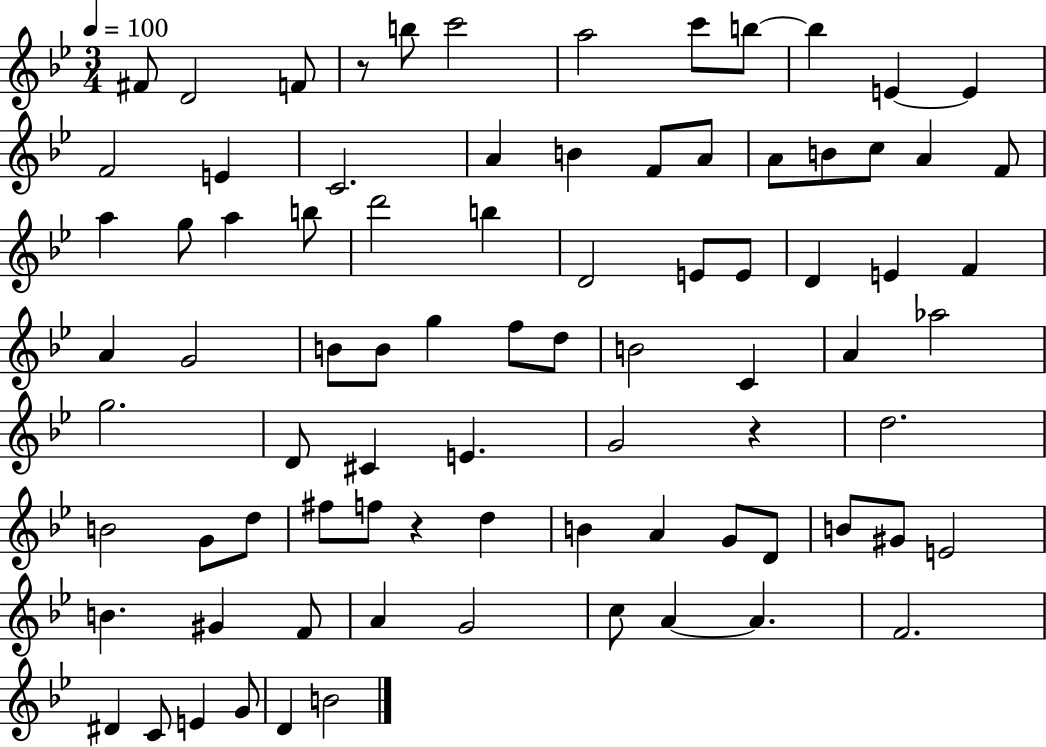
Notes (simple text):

F#4/e D4/h F4/e R/e B5/e C6/h A5/h C6/e B5/e B5/q E4/q E4/q F4/h E4/q C4/h. A4/q B4/q F4/e A4/e A4/e B4/e C5/e A4/q F4/e A5/q G5/e A5/q B5/e D6/h B5/q D4/h E4/e E4/e D4/q E4/q F4/q A4/q G4/h B4/e B4/e G5/q F5/e D5/e B4/h C4/q A4/q Ab5/h G5/h. D4/e C#4/q E4/q. G4/h R/q D5/h. B4/h G4/e D5/e F#5/e F5/e R/q D5/q B4/q A4/q G4/e D4/e B4/e G#4/e E4/h B4/q. G#4/q F4/e A4/q G4/h C5/e A4/q A4/q. F4/h. D#4/q C4/e E4/q G4/e D4/q B4/h